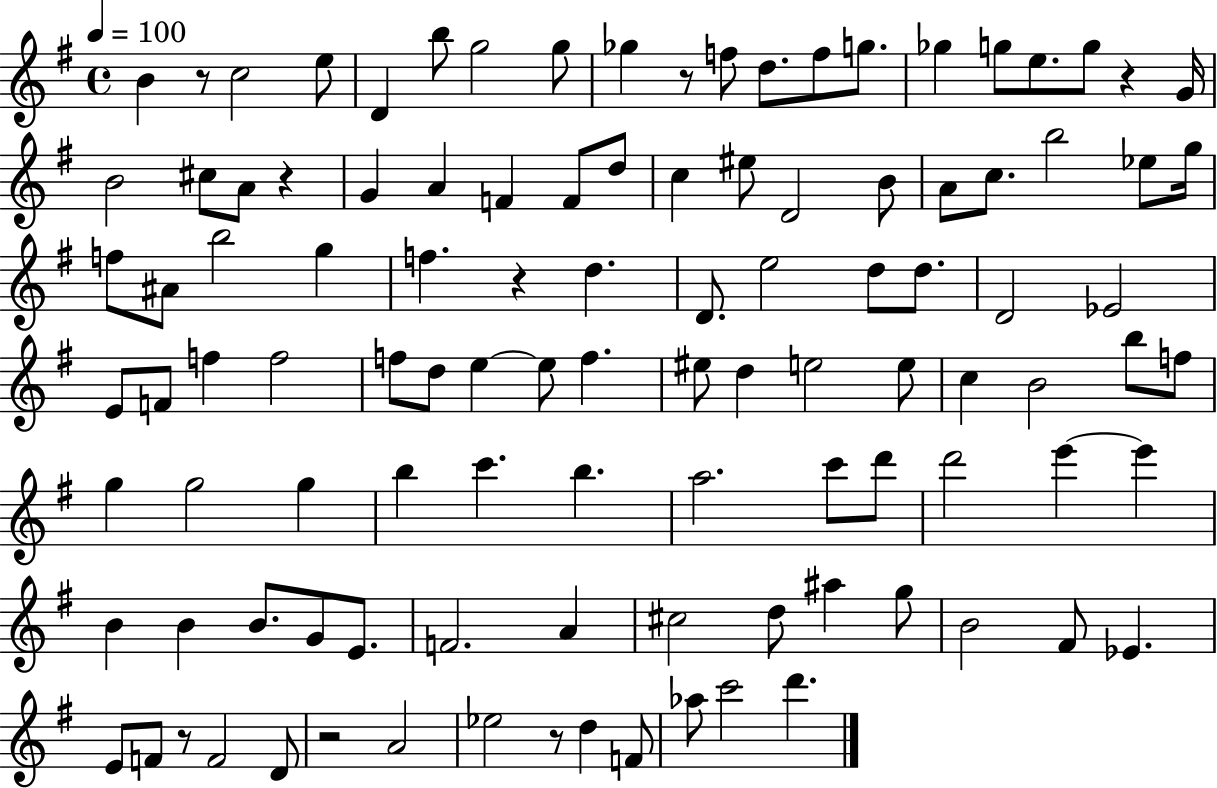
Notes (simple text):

B4/q R/e C5/h E5/e D4/q B5/e G5/h G5/e Gb5/q R/e F5/e D5/e. F5/e G5/e. Gb5/q G5/e E5/e. G5/e R/q G4/s B4/h C#5/e A4/e R/q G4/q A4/q F4/q F4/e D5/e C5/q E#5/e D4/h B4/e A4/e C5/e. B5/h Eb5/e G5/s F5/e A#4/e B5/h G5/q F5/q. R/q D5/q. D4/e. E5/h D5/e D5/e. D4/h Eb4/h E4/e F4/e F5/q F5/h F5/e D5/e E5/q E5/e F5/q. E#5/e D5/q E5/h E5/e C5/q B4/h B5/e F5/e G5/q G5/h G5/q B5/q C6/q. B5/q. A5/h. C6/e D6/e D6/h E6/q E6/q B4/q B4/q B4/e. G4/e E4/e. F4/h. A4/q C#5/h D5/e A#5/q G5/e B4/h F#4/e Eb4/q. E4/e F4/e R/e F4/h D4/e R/h A4/h Eb5/h R/e D5/q F4/e Ab5/e C6/h D6/q.